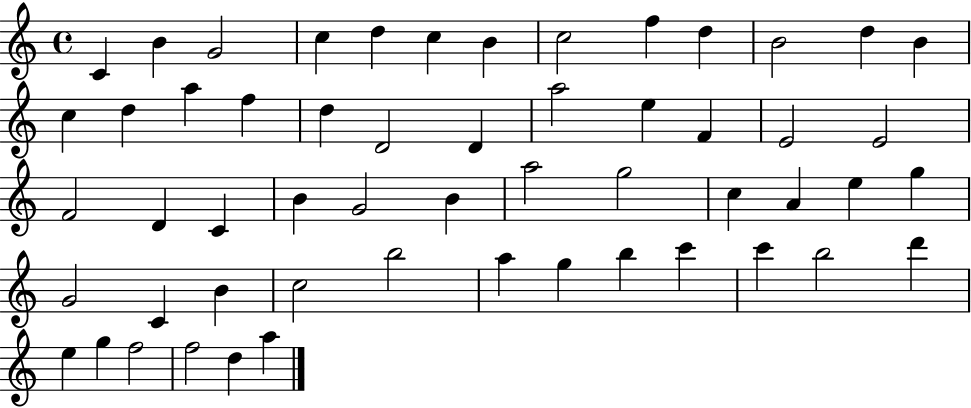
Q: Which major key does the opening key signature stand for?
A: C major